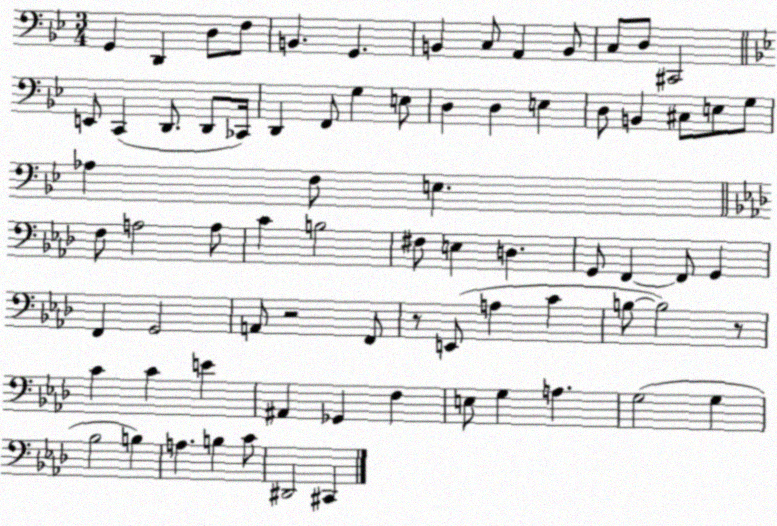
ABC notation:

X:1
T:
M:3/4
L:1/8
K:Bb clef=bass
G,,2 D,,2 D, F, | =B,,3 G,,3 | =B,,2 C, A,,2 =B,, | C, D, ^C,,4 ||
K:Bb clef=bass
=E,, (C,,2 D,,3/2 D,, _C,,/2) | D,,2 F,, G,2 =E, | D,2 D,2 =E,2 | D, =B,,2 ^C, =E, G, |
_A,2 F, =E,3 ||
K:Ab clef=bass
F, =A,4 =A, | C2 =B,4 | ^F, =E,2 =D,3 | G,, F,,2- F,, G,,2 |
F,,2 G,,4 | =A,, z4 F,, | z (=E,, =A,2 C2 | =B,- =B,4) z |
C2 C2 =E2 | ^A,,2 _G,,2 F,2 | =E, G,2 =A,3 | (G,4 G,2 |
B,4 =B,2) | =A,3 =B,2 C | ^D,,4 ^C,,2 |]